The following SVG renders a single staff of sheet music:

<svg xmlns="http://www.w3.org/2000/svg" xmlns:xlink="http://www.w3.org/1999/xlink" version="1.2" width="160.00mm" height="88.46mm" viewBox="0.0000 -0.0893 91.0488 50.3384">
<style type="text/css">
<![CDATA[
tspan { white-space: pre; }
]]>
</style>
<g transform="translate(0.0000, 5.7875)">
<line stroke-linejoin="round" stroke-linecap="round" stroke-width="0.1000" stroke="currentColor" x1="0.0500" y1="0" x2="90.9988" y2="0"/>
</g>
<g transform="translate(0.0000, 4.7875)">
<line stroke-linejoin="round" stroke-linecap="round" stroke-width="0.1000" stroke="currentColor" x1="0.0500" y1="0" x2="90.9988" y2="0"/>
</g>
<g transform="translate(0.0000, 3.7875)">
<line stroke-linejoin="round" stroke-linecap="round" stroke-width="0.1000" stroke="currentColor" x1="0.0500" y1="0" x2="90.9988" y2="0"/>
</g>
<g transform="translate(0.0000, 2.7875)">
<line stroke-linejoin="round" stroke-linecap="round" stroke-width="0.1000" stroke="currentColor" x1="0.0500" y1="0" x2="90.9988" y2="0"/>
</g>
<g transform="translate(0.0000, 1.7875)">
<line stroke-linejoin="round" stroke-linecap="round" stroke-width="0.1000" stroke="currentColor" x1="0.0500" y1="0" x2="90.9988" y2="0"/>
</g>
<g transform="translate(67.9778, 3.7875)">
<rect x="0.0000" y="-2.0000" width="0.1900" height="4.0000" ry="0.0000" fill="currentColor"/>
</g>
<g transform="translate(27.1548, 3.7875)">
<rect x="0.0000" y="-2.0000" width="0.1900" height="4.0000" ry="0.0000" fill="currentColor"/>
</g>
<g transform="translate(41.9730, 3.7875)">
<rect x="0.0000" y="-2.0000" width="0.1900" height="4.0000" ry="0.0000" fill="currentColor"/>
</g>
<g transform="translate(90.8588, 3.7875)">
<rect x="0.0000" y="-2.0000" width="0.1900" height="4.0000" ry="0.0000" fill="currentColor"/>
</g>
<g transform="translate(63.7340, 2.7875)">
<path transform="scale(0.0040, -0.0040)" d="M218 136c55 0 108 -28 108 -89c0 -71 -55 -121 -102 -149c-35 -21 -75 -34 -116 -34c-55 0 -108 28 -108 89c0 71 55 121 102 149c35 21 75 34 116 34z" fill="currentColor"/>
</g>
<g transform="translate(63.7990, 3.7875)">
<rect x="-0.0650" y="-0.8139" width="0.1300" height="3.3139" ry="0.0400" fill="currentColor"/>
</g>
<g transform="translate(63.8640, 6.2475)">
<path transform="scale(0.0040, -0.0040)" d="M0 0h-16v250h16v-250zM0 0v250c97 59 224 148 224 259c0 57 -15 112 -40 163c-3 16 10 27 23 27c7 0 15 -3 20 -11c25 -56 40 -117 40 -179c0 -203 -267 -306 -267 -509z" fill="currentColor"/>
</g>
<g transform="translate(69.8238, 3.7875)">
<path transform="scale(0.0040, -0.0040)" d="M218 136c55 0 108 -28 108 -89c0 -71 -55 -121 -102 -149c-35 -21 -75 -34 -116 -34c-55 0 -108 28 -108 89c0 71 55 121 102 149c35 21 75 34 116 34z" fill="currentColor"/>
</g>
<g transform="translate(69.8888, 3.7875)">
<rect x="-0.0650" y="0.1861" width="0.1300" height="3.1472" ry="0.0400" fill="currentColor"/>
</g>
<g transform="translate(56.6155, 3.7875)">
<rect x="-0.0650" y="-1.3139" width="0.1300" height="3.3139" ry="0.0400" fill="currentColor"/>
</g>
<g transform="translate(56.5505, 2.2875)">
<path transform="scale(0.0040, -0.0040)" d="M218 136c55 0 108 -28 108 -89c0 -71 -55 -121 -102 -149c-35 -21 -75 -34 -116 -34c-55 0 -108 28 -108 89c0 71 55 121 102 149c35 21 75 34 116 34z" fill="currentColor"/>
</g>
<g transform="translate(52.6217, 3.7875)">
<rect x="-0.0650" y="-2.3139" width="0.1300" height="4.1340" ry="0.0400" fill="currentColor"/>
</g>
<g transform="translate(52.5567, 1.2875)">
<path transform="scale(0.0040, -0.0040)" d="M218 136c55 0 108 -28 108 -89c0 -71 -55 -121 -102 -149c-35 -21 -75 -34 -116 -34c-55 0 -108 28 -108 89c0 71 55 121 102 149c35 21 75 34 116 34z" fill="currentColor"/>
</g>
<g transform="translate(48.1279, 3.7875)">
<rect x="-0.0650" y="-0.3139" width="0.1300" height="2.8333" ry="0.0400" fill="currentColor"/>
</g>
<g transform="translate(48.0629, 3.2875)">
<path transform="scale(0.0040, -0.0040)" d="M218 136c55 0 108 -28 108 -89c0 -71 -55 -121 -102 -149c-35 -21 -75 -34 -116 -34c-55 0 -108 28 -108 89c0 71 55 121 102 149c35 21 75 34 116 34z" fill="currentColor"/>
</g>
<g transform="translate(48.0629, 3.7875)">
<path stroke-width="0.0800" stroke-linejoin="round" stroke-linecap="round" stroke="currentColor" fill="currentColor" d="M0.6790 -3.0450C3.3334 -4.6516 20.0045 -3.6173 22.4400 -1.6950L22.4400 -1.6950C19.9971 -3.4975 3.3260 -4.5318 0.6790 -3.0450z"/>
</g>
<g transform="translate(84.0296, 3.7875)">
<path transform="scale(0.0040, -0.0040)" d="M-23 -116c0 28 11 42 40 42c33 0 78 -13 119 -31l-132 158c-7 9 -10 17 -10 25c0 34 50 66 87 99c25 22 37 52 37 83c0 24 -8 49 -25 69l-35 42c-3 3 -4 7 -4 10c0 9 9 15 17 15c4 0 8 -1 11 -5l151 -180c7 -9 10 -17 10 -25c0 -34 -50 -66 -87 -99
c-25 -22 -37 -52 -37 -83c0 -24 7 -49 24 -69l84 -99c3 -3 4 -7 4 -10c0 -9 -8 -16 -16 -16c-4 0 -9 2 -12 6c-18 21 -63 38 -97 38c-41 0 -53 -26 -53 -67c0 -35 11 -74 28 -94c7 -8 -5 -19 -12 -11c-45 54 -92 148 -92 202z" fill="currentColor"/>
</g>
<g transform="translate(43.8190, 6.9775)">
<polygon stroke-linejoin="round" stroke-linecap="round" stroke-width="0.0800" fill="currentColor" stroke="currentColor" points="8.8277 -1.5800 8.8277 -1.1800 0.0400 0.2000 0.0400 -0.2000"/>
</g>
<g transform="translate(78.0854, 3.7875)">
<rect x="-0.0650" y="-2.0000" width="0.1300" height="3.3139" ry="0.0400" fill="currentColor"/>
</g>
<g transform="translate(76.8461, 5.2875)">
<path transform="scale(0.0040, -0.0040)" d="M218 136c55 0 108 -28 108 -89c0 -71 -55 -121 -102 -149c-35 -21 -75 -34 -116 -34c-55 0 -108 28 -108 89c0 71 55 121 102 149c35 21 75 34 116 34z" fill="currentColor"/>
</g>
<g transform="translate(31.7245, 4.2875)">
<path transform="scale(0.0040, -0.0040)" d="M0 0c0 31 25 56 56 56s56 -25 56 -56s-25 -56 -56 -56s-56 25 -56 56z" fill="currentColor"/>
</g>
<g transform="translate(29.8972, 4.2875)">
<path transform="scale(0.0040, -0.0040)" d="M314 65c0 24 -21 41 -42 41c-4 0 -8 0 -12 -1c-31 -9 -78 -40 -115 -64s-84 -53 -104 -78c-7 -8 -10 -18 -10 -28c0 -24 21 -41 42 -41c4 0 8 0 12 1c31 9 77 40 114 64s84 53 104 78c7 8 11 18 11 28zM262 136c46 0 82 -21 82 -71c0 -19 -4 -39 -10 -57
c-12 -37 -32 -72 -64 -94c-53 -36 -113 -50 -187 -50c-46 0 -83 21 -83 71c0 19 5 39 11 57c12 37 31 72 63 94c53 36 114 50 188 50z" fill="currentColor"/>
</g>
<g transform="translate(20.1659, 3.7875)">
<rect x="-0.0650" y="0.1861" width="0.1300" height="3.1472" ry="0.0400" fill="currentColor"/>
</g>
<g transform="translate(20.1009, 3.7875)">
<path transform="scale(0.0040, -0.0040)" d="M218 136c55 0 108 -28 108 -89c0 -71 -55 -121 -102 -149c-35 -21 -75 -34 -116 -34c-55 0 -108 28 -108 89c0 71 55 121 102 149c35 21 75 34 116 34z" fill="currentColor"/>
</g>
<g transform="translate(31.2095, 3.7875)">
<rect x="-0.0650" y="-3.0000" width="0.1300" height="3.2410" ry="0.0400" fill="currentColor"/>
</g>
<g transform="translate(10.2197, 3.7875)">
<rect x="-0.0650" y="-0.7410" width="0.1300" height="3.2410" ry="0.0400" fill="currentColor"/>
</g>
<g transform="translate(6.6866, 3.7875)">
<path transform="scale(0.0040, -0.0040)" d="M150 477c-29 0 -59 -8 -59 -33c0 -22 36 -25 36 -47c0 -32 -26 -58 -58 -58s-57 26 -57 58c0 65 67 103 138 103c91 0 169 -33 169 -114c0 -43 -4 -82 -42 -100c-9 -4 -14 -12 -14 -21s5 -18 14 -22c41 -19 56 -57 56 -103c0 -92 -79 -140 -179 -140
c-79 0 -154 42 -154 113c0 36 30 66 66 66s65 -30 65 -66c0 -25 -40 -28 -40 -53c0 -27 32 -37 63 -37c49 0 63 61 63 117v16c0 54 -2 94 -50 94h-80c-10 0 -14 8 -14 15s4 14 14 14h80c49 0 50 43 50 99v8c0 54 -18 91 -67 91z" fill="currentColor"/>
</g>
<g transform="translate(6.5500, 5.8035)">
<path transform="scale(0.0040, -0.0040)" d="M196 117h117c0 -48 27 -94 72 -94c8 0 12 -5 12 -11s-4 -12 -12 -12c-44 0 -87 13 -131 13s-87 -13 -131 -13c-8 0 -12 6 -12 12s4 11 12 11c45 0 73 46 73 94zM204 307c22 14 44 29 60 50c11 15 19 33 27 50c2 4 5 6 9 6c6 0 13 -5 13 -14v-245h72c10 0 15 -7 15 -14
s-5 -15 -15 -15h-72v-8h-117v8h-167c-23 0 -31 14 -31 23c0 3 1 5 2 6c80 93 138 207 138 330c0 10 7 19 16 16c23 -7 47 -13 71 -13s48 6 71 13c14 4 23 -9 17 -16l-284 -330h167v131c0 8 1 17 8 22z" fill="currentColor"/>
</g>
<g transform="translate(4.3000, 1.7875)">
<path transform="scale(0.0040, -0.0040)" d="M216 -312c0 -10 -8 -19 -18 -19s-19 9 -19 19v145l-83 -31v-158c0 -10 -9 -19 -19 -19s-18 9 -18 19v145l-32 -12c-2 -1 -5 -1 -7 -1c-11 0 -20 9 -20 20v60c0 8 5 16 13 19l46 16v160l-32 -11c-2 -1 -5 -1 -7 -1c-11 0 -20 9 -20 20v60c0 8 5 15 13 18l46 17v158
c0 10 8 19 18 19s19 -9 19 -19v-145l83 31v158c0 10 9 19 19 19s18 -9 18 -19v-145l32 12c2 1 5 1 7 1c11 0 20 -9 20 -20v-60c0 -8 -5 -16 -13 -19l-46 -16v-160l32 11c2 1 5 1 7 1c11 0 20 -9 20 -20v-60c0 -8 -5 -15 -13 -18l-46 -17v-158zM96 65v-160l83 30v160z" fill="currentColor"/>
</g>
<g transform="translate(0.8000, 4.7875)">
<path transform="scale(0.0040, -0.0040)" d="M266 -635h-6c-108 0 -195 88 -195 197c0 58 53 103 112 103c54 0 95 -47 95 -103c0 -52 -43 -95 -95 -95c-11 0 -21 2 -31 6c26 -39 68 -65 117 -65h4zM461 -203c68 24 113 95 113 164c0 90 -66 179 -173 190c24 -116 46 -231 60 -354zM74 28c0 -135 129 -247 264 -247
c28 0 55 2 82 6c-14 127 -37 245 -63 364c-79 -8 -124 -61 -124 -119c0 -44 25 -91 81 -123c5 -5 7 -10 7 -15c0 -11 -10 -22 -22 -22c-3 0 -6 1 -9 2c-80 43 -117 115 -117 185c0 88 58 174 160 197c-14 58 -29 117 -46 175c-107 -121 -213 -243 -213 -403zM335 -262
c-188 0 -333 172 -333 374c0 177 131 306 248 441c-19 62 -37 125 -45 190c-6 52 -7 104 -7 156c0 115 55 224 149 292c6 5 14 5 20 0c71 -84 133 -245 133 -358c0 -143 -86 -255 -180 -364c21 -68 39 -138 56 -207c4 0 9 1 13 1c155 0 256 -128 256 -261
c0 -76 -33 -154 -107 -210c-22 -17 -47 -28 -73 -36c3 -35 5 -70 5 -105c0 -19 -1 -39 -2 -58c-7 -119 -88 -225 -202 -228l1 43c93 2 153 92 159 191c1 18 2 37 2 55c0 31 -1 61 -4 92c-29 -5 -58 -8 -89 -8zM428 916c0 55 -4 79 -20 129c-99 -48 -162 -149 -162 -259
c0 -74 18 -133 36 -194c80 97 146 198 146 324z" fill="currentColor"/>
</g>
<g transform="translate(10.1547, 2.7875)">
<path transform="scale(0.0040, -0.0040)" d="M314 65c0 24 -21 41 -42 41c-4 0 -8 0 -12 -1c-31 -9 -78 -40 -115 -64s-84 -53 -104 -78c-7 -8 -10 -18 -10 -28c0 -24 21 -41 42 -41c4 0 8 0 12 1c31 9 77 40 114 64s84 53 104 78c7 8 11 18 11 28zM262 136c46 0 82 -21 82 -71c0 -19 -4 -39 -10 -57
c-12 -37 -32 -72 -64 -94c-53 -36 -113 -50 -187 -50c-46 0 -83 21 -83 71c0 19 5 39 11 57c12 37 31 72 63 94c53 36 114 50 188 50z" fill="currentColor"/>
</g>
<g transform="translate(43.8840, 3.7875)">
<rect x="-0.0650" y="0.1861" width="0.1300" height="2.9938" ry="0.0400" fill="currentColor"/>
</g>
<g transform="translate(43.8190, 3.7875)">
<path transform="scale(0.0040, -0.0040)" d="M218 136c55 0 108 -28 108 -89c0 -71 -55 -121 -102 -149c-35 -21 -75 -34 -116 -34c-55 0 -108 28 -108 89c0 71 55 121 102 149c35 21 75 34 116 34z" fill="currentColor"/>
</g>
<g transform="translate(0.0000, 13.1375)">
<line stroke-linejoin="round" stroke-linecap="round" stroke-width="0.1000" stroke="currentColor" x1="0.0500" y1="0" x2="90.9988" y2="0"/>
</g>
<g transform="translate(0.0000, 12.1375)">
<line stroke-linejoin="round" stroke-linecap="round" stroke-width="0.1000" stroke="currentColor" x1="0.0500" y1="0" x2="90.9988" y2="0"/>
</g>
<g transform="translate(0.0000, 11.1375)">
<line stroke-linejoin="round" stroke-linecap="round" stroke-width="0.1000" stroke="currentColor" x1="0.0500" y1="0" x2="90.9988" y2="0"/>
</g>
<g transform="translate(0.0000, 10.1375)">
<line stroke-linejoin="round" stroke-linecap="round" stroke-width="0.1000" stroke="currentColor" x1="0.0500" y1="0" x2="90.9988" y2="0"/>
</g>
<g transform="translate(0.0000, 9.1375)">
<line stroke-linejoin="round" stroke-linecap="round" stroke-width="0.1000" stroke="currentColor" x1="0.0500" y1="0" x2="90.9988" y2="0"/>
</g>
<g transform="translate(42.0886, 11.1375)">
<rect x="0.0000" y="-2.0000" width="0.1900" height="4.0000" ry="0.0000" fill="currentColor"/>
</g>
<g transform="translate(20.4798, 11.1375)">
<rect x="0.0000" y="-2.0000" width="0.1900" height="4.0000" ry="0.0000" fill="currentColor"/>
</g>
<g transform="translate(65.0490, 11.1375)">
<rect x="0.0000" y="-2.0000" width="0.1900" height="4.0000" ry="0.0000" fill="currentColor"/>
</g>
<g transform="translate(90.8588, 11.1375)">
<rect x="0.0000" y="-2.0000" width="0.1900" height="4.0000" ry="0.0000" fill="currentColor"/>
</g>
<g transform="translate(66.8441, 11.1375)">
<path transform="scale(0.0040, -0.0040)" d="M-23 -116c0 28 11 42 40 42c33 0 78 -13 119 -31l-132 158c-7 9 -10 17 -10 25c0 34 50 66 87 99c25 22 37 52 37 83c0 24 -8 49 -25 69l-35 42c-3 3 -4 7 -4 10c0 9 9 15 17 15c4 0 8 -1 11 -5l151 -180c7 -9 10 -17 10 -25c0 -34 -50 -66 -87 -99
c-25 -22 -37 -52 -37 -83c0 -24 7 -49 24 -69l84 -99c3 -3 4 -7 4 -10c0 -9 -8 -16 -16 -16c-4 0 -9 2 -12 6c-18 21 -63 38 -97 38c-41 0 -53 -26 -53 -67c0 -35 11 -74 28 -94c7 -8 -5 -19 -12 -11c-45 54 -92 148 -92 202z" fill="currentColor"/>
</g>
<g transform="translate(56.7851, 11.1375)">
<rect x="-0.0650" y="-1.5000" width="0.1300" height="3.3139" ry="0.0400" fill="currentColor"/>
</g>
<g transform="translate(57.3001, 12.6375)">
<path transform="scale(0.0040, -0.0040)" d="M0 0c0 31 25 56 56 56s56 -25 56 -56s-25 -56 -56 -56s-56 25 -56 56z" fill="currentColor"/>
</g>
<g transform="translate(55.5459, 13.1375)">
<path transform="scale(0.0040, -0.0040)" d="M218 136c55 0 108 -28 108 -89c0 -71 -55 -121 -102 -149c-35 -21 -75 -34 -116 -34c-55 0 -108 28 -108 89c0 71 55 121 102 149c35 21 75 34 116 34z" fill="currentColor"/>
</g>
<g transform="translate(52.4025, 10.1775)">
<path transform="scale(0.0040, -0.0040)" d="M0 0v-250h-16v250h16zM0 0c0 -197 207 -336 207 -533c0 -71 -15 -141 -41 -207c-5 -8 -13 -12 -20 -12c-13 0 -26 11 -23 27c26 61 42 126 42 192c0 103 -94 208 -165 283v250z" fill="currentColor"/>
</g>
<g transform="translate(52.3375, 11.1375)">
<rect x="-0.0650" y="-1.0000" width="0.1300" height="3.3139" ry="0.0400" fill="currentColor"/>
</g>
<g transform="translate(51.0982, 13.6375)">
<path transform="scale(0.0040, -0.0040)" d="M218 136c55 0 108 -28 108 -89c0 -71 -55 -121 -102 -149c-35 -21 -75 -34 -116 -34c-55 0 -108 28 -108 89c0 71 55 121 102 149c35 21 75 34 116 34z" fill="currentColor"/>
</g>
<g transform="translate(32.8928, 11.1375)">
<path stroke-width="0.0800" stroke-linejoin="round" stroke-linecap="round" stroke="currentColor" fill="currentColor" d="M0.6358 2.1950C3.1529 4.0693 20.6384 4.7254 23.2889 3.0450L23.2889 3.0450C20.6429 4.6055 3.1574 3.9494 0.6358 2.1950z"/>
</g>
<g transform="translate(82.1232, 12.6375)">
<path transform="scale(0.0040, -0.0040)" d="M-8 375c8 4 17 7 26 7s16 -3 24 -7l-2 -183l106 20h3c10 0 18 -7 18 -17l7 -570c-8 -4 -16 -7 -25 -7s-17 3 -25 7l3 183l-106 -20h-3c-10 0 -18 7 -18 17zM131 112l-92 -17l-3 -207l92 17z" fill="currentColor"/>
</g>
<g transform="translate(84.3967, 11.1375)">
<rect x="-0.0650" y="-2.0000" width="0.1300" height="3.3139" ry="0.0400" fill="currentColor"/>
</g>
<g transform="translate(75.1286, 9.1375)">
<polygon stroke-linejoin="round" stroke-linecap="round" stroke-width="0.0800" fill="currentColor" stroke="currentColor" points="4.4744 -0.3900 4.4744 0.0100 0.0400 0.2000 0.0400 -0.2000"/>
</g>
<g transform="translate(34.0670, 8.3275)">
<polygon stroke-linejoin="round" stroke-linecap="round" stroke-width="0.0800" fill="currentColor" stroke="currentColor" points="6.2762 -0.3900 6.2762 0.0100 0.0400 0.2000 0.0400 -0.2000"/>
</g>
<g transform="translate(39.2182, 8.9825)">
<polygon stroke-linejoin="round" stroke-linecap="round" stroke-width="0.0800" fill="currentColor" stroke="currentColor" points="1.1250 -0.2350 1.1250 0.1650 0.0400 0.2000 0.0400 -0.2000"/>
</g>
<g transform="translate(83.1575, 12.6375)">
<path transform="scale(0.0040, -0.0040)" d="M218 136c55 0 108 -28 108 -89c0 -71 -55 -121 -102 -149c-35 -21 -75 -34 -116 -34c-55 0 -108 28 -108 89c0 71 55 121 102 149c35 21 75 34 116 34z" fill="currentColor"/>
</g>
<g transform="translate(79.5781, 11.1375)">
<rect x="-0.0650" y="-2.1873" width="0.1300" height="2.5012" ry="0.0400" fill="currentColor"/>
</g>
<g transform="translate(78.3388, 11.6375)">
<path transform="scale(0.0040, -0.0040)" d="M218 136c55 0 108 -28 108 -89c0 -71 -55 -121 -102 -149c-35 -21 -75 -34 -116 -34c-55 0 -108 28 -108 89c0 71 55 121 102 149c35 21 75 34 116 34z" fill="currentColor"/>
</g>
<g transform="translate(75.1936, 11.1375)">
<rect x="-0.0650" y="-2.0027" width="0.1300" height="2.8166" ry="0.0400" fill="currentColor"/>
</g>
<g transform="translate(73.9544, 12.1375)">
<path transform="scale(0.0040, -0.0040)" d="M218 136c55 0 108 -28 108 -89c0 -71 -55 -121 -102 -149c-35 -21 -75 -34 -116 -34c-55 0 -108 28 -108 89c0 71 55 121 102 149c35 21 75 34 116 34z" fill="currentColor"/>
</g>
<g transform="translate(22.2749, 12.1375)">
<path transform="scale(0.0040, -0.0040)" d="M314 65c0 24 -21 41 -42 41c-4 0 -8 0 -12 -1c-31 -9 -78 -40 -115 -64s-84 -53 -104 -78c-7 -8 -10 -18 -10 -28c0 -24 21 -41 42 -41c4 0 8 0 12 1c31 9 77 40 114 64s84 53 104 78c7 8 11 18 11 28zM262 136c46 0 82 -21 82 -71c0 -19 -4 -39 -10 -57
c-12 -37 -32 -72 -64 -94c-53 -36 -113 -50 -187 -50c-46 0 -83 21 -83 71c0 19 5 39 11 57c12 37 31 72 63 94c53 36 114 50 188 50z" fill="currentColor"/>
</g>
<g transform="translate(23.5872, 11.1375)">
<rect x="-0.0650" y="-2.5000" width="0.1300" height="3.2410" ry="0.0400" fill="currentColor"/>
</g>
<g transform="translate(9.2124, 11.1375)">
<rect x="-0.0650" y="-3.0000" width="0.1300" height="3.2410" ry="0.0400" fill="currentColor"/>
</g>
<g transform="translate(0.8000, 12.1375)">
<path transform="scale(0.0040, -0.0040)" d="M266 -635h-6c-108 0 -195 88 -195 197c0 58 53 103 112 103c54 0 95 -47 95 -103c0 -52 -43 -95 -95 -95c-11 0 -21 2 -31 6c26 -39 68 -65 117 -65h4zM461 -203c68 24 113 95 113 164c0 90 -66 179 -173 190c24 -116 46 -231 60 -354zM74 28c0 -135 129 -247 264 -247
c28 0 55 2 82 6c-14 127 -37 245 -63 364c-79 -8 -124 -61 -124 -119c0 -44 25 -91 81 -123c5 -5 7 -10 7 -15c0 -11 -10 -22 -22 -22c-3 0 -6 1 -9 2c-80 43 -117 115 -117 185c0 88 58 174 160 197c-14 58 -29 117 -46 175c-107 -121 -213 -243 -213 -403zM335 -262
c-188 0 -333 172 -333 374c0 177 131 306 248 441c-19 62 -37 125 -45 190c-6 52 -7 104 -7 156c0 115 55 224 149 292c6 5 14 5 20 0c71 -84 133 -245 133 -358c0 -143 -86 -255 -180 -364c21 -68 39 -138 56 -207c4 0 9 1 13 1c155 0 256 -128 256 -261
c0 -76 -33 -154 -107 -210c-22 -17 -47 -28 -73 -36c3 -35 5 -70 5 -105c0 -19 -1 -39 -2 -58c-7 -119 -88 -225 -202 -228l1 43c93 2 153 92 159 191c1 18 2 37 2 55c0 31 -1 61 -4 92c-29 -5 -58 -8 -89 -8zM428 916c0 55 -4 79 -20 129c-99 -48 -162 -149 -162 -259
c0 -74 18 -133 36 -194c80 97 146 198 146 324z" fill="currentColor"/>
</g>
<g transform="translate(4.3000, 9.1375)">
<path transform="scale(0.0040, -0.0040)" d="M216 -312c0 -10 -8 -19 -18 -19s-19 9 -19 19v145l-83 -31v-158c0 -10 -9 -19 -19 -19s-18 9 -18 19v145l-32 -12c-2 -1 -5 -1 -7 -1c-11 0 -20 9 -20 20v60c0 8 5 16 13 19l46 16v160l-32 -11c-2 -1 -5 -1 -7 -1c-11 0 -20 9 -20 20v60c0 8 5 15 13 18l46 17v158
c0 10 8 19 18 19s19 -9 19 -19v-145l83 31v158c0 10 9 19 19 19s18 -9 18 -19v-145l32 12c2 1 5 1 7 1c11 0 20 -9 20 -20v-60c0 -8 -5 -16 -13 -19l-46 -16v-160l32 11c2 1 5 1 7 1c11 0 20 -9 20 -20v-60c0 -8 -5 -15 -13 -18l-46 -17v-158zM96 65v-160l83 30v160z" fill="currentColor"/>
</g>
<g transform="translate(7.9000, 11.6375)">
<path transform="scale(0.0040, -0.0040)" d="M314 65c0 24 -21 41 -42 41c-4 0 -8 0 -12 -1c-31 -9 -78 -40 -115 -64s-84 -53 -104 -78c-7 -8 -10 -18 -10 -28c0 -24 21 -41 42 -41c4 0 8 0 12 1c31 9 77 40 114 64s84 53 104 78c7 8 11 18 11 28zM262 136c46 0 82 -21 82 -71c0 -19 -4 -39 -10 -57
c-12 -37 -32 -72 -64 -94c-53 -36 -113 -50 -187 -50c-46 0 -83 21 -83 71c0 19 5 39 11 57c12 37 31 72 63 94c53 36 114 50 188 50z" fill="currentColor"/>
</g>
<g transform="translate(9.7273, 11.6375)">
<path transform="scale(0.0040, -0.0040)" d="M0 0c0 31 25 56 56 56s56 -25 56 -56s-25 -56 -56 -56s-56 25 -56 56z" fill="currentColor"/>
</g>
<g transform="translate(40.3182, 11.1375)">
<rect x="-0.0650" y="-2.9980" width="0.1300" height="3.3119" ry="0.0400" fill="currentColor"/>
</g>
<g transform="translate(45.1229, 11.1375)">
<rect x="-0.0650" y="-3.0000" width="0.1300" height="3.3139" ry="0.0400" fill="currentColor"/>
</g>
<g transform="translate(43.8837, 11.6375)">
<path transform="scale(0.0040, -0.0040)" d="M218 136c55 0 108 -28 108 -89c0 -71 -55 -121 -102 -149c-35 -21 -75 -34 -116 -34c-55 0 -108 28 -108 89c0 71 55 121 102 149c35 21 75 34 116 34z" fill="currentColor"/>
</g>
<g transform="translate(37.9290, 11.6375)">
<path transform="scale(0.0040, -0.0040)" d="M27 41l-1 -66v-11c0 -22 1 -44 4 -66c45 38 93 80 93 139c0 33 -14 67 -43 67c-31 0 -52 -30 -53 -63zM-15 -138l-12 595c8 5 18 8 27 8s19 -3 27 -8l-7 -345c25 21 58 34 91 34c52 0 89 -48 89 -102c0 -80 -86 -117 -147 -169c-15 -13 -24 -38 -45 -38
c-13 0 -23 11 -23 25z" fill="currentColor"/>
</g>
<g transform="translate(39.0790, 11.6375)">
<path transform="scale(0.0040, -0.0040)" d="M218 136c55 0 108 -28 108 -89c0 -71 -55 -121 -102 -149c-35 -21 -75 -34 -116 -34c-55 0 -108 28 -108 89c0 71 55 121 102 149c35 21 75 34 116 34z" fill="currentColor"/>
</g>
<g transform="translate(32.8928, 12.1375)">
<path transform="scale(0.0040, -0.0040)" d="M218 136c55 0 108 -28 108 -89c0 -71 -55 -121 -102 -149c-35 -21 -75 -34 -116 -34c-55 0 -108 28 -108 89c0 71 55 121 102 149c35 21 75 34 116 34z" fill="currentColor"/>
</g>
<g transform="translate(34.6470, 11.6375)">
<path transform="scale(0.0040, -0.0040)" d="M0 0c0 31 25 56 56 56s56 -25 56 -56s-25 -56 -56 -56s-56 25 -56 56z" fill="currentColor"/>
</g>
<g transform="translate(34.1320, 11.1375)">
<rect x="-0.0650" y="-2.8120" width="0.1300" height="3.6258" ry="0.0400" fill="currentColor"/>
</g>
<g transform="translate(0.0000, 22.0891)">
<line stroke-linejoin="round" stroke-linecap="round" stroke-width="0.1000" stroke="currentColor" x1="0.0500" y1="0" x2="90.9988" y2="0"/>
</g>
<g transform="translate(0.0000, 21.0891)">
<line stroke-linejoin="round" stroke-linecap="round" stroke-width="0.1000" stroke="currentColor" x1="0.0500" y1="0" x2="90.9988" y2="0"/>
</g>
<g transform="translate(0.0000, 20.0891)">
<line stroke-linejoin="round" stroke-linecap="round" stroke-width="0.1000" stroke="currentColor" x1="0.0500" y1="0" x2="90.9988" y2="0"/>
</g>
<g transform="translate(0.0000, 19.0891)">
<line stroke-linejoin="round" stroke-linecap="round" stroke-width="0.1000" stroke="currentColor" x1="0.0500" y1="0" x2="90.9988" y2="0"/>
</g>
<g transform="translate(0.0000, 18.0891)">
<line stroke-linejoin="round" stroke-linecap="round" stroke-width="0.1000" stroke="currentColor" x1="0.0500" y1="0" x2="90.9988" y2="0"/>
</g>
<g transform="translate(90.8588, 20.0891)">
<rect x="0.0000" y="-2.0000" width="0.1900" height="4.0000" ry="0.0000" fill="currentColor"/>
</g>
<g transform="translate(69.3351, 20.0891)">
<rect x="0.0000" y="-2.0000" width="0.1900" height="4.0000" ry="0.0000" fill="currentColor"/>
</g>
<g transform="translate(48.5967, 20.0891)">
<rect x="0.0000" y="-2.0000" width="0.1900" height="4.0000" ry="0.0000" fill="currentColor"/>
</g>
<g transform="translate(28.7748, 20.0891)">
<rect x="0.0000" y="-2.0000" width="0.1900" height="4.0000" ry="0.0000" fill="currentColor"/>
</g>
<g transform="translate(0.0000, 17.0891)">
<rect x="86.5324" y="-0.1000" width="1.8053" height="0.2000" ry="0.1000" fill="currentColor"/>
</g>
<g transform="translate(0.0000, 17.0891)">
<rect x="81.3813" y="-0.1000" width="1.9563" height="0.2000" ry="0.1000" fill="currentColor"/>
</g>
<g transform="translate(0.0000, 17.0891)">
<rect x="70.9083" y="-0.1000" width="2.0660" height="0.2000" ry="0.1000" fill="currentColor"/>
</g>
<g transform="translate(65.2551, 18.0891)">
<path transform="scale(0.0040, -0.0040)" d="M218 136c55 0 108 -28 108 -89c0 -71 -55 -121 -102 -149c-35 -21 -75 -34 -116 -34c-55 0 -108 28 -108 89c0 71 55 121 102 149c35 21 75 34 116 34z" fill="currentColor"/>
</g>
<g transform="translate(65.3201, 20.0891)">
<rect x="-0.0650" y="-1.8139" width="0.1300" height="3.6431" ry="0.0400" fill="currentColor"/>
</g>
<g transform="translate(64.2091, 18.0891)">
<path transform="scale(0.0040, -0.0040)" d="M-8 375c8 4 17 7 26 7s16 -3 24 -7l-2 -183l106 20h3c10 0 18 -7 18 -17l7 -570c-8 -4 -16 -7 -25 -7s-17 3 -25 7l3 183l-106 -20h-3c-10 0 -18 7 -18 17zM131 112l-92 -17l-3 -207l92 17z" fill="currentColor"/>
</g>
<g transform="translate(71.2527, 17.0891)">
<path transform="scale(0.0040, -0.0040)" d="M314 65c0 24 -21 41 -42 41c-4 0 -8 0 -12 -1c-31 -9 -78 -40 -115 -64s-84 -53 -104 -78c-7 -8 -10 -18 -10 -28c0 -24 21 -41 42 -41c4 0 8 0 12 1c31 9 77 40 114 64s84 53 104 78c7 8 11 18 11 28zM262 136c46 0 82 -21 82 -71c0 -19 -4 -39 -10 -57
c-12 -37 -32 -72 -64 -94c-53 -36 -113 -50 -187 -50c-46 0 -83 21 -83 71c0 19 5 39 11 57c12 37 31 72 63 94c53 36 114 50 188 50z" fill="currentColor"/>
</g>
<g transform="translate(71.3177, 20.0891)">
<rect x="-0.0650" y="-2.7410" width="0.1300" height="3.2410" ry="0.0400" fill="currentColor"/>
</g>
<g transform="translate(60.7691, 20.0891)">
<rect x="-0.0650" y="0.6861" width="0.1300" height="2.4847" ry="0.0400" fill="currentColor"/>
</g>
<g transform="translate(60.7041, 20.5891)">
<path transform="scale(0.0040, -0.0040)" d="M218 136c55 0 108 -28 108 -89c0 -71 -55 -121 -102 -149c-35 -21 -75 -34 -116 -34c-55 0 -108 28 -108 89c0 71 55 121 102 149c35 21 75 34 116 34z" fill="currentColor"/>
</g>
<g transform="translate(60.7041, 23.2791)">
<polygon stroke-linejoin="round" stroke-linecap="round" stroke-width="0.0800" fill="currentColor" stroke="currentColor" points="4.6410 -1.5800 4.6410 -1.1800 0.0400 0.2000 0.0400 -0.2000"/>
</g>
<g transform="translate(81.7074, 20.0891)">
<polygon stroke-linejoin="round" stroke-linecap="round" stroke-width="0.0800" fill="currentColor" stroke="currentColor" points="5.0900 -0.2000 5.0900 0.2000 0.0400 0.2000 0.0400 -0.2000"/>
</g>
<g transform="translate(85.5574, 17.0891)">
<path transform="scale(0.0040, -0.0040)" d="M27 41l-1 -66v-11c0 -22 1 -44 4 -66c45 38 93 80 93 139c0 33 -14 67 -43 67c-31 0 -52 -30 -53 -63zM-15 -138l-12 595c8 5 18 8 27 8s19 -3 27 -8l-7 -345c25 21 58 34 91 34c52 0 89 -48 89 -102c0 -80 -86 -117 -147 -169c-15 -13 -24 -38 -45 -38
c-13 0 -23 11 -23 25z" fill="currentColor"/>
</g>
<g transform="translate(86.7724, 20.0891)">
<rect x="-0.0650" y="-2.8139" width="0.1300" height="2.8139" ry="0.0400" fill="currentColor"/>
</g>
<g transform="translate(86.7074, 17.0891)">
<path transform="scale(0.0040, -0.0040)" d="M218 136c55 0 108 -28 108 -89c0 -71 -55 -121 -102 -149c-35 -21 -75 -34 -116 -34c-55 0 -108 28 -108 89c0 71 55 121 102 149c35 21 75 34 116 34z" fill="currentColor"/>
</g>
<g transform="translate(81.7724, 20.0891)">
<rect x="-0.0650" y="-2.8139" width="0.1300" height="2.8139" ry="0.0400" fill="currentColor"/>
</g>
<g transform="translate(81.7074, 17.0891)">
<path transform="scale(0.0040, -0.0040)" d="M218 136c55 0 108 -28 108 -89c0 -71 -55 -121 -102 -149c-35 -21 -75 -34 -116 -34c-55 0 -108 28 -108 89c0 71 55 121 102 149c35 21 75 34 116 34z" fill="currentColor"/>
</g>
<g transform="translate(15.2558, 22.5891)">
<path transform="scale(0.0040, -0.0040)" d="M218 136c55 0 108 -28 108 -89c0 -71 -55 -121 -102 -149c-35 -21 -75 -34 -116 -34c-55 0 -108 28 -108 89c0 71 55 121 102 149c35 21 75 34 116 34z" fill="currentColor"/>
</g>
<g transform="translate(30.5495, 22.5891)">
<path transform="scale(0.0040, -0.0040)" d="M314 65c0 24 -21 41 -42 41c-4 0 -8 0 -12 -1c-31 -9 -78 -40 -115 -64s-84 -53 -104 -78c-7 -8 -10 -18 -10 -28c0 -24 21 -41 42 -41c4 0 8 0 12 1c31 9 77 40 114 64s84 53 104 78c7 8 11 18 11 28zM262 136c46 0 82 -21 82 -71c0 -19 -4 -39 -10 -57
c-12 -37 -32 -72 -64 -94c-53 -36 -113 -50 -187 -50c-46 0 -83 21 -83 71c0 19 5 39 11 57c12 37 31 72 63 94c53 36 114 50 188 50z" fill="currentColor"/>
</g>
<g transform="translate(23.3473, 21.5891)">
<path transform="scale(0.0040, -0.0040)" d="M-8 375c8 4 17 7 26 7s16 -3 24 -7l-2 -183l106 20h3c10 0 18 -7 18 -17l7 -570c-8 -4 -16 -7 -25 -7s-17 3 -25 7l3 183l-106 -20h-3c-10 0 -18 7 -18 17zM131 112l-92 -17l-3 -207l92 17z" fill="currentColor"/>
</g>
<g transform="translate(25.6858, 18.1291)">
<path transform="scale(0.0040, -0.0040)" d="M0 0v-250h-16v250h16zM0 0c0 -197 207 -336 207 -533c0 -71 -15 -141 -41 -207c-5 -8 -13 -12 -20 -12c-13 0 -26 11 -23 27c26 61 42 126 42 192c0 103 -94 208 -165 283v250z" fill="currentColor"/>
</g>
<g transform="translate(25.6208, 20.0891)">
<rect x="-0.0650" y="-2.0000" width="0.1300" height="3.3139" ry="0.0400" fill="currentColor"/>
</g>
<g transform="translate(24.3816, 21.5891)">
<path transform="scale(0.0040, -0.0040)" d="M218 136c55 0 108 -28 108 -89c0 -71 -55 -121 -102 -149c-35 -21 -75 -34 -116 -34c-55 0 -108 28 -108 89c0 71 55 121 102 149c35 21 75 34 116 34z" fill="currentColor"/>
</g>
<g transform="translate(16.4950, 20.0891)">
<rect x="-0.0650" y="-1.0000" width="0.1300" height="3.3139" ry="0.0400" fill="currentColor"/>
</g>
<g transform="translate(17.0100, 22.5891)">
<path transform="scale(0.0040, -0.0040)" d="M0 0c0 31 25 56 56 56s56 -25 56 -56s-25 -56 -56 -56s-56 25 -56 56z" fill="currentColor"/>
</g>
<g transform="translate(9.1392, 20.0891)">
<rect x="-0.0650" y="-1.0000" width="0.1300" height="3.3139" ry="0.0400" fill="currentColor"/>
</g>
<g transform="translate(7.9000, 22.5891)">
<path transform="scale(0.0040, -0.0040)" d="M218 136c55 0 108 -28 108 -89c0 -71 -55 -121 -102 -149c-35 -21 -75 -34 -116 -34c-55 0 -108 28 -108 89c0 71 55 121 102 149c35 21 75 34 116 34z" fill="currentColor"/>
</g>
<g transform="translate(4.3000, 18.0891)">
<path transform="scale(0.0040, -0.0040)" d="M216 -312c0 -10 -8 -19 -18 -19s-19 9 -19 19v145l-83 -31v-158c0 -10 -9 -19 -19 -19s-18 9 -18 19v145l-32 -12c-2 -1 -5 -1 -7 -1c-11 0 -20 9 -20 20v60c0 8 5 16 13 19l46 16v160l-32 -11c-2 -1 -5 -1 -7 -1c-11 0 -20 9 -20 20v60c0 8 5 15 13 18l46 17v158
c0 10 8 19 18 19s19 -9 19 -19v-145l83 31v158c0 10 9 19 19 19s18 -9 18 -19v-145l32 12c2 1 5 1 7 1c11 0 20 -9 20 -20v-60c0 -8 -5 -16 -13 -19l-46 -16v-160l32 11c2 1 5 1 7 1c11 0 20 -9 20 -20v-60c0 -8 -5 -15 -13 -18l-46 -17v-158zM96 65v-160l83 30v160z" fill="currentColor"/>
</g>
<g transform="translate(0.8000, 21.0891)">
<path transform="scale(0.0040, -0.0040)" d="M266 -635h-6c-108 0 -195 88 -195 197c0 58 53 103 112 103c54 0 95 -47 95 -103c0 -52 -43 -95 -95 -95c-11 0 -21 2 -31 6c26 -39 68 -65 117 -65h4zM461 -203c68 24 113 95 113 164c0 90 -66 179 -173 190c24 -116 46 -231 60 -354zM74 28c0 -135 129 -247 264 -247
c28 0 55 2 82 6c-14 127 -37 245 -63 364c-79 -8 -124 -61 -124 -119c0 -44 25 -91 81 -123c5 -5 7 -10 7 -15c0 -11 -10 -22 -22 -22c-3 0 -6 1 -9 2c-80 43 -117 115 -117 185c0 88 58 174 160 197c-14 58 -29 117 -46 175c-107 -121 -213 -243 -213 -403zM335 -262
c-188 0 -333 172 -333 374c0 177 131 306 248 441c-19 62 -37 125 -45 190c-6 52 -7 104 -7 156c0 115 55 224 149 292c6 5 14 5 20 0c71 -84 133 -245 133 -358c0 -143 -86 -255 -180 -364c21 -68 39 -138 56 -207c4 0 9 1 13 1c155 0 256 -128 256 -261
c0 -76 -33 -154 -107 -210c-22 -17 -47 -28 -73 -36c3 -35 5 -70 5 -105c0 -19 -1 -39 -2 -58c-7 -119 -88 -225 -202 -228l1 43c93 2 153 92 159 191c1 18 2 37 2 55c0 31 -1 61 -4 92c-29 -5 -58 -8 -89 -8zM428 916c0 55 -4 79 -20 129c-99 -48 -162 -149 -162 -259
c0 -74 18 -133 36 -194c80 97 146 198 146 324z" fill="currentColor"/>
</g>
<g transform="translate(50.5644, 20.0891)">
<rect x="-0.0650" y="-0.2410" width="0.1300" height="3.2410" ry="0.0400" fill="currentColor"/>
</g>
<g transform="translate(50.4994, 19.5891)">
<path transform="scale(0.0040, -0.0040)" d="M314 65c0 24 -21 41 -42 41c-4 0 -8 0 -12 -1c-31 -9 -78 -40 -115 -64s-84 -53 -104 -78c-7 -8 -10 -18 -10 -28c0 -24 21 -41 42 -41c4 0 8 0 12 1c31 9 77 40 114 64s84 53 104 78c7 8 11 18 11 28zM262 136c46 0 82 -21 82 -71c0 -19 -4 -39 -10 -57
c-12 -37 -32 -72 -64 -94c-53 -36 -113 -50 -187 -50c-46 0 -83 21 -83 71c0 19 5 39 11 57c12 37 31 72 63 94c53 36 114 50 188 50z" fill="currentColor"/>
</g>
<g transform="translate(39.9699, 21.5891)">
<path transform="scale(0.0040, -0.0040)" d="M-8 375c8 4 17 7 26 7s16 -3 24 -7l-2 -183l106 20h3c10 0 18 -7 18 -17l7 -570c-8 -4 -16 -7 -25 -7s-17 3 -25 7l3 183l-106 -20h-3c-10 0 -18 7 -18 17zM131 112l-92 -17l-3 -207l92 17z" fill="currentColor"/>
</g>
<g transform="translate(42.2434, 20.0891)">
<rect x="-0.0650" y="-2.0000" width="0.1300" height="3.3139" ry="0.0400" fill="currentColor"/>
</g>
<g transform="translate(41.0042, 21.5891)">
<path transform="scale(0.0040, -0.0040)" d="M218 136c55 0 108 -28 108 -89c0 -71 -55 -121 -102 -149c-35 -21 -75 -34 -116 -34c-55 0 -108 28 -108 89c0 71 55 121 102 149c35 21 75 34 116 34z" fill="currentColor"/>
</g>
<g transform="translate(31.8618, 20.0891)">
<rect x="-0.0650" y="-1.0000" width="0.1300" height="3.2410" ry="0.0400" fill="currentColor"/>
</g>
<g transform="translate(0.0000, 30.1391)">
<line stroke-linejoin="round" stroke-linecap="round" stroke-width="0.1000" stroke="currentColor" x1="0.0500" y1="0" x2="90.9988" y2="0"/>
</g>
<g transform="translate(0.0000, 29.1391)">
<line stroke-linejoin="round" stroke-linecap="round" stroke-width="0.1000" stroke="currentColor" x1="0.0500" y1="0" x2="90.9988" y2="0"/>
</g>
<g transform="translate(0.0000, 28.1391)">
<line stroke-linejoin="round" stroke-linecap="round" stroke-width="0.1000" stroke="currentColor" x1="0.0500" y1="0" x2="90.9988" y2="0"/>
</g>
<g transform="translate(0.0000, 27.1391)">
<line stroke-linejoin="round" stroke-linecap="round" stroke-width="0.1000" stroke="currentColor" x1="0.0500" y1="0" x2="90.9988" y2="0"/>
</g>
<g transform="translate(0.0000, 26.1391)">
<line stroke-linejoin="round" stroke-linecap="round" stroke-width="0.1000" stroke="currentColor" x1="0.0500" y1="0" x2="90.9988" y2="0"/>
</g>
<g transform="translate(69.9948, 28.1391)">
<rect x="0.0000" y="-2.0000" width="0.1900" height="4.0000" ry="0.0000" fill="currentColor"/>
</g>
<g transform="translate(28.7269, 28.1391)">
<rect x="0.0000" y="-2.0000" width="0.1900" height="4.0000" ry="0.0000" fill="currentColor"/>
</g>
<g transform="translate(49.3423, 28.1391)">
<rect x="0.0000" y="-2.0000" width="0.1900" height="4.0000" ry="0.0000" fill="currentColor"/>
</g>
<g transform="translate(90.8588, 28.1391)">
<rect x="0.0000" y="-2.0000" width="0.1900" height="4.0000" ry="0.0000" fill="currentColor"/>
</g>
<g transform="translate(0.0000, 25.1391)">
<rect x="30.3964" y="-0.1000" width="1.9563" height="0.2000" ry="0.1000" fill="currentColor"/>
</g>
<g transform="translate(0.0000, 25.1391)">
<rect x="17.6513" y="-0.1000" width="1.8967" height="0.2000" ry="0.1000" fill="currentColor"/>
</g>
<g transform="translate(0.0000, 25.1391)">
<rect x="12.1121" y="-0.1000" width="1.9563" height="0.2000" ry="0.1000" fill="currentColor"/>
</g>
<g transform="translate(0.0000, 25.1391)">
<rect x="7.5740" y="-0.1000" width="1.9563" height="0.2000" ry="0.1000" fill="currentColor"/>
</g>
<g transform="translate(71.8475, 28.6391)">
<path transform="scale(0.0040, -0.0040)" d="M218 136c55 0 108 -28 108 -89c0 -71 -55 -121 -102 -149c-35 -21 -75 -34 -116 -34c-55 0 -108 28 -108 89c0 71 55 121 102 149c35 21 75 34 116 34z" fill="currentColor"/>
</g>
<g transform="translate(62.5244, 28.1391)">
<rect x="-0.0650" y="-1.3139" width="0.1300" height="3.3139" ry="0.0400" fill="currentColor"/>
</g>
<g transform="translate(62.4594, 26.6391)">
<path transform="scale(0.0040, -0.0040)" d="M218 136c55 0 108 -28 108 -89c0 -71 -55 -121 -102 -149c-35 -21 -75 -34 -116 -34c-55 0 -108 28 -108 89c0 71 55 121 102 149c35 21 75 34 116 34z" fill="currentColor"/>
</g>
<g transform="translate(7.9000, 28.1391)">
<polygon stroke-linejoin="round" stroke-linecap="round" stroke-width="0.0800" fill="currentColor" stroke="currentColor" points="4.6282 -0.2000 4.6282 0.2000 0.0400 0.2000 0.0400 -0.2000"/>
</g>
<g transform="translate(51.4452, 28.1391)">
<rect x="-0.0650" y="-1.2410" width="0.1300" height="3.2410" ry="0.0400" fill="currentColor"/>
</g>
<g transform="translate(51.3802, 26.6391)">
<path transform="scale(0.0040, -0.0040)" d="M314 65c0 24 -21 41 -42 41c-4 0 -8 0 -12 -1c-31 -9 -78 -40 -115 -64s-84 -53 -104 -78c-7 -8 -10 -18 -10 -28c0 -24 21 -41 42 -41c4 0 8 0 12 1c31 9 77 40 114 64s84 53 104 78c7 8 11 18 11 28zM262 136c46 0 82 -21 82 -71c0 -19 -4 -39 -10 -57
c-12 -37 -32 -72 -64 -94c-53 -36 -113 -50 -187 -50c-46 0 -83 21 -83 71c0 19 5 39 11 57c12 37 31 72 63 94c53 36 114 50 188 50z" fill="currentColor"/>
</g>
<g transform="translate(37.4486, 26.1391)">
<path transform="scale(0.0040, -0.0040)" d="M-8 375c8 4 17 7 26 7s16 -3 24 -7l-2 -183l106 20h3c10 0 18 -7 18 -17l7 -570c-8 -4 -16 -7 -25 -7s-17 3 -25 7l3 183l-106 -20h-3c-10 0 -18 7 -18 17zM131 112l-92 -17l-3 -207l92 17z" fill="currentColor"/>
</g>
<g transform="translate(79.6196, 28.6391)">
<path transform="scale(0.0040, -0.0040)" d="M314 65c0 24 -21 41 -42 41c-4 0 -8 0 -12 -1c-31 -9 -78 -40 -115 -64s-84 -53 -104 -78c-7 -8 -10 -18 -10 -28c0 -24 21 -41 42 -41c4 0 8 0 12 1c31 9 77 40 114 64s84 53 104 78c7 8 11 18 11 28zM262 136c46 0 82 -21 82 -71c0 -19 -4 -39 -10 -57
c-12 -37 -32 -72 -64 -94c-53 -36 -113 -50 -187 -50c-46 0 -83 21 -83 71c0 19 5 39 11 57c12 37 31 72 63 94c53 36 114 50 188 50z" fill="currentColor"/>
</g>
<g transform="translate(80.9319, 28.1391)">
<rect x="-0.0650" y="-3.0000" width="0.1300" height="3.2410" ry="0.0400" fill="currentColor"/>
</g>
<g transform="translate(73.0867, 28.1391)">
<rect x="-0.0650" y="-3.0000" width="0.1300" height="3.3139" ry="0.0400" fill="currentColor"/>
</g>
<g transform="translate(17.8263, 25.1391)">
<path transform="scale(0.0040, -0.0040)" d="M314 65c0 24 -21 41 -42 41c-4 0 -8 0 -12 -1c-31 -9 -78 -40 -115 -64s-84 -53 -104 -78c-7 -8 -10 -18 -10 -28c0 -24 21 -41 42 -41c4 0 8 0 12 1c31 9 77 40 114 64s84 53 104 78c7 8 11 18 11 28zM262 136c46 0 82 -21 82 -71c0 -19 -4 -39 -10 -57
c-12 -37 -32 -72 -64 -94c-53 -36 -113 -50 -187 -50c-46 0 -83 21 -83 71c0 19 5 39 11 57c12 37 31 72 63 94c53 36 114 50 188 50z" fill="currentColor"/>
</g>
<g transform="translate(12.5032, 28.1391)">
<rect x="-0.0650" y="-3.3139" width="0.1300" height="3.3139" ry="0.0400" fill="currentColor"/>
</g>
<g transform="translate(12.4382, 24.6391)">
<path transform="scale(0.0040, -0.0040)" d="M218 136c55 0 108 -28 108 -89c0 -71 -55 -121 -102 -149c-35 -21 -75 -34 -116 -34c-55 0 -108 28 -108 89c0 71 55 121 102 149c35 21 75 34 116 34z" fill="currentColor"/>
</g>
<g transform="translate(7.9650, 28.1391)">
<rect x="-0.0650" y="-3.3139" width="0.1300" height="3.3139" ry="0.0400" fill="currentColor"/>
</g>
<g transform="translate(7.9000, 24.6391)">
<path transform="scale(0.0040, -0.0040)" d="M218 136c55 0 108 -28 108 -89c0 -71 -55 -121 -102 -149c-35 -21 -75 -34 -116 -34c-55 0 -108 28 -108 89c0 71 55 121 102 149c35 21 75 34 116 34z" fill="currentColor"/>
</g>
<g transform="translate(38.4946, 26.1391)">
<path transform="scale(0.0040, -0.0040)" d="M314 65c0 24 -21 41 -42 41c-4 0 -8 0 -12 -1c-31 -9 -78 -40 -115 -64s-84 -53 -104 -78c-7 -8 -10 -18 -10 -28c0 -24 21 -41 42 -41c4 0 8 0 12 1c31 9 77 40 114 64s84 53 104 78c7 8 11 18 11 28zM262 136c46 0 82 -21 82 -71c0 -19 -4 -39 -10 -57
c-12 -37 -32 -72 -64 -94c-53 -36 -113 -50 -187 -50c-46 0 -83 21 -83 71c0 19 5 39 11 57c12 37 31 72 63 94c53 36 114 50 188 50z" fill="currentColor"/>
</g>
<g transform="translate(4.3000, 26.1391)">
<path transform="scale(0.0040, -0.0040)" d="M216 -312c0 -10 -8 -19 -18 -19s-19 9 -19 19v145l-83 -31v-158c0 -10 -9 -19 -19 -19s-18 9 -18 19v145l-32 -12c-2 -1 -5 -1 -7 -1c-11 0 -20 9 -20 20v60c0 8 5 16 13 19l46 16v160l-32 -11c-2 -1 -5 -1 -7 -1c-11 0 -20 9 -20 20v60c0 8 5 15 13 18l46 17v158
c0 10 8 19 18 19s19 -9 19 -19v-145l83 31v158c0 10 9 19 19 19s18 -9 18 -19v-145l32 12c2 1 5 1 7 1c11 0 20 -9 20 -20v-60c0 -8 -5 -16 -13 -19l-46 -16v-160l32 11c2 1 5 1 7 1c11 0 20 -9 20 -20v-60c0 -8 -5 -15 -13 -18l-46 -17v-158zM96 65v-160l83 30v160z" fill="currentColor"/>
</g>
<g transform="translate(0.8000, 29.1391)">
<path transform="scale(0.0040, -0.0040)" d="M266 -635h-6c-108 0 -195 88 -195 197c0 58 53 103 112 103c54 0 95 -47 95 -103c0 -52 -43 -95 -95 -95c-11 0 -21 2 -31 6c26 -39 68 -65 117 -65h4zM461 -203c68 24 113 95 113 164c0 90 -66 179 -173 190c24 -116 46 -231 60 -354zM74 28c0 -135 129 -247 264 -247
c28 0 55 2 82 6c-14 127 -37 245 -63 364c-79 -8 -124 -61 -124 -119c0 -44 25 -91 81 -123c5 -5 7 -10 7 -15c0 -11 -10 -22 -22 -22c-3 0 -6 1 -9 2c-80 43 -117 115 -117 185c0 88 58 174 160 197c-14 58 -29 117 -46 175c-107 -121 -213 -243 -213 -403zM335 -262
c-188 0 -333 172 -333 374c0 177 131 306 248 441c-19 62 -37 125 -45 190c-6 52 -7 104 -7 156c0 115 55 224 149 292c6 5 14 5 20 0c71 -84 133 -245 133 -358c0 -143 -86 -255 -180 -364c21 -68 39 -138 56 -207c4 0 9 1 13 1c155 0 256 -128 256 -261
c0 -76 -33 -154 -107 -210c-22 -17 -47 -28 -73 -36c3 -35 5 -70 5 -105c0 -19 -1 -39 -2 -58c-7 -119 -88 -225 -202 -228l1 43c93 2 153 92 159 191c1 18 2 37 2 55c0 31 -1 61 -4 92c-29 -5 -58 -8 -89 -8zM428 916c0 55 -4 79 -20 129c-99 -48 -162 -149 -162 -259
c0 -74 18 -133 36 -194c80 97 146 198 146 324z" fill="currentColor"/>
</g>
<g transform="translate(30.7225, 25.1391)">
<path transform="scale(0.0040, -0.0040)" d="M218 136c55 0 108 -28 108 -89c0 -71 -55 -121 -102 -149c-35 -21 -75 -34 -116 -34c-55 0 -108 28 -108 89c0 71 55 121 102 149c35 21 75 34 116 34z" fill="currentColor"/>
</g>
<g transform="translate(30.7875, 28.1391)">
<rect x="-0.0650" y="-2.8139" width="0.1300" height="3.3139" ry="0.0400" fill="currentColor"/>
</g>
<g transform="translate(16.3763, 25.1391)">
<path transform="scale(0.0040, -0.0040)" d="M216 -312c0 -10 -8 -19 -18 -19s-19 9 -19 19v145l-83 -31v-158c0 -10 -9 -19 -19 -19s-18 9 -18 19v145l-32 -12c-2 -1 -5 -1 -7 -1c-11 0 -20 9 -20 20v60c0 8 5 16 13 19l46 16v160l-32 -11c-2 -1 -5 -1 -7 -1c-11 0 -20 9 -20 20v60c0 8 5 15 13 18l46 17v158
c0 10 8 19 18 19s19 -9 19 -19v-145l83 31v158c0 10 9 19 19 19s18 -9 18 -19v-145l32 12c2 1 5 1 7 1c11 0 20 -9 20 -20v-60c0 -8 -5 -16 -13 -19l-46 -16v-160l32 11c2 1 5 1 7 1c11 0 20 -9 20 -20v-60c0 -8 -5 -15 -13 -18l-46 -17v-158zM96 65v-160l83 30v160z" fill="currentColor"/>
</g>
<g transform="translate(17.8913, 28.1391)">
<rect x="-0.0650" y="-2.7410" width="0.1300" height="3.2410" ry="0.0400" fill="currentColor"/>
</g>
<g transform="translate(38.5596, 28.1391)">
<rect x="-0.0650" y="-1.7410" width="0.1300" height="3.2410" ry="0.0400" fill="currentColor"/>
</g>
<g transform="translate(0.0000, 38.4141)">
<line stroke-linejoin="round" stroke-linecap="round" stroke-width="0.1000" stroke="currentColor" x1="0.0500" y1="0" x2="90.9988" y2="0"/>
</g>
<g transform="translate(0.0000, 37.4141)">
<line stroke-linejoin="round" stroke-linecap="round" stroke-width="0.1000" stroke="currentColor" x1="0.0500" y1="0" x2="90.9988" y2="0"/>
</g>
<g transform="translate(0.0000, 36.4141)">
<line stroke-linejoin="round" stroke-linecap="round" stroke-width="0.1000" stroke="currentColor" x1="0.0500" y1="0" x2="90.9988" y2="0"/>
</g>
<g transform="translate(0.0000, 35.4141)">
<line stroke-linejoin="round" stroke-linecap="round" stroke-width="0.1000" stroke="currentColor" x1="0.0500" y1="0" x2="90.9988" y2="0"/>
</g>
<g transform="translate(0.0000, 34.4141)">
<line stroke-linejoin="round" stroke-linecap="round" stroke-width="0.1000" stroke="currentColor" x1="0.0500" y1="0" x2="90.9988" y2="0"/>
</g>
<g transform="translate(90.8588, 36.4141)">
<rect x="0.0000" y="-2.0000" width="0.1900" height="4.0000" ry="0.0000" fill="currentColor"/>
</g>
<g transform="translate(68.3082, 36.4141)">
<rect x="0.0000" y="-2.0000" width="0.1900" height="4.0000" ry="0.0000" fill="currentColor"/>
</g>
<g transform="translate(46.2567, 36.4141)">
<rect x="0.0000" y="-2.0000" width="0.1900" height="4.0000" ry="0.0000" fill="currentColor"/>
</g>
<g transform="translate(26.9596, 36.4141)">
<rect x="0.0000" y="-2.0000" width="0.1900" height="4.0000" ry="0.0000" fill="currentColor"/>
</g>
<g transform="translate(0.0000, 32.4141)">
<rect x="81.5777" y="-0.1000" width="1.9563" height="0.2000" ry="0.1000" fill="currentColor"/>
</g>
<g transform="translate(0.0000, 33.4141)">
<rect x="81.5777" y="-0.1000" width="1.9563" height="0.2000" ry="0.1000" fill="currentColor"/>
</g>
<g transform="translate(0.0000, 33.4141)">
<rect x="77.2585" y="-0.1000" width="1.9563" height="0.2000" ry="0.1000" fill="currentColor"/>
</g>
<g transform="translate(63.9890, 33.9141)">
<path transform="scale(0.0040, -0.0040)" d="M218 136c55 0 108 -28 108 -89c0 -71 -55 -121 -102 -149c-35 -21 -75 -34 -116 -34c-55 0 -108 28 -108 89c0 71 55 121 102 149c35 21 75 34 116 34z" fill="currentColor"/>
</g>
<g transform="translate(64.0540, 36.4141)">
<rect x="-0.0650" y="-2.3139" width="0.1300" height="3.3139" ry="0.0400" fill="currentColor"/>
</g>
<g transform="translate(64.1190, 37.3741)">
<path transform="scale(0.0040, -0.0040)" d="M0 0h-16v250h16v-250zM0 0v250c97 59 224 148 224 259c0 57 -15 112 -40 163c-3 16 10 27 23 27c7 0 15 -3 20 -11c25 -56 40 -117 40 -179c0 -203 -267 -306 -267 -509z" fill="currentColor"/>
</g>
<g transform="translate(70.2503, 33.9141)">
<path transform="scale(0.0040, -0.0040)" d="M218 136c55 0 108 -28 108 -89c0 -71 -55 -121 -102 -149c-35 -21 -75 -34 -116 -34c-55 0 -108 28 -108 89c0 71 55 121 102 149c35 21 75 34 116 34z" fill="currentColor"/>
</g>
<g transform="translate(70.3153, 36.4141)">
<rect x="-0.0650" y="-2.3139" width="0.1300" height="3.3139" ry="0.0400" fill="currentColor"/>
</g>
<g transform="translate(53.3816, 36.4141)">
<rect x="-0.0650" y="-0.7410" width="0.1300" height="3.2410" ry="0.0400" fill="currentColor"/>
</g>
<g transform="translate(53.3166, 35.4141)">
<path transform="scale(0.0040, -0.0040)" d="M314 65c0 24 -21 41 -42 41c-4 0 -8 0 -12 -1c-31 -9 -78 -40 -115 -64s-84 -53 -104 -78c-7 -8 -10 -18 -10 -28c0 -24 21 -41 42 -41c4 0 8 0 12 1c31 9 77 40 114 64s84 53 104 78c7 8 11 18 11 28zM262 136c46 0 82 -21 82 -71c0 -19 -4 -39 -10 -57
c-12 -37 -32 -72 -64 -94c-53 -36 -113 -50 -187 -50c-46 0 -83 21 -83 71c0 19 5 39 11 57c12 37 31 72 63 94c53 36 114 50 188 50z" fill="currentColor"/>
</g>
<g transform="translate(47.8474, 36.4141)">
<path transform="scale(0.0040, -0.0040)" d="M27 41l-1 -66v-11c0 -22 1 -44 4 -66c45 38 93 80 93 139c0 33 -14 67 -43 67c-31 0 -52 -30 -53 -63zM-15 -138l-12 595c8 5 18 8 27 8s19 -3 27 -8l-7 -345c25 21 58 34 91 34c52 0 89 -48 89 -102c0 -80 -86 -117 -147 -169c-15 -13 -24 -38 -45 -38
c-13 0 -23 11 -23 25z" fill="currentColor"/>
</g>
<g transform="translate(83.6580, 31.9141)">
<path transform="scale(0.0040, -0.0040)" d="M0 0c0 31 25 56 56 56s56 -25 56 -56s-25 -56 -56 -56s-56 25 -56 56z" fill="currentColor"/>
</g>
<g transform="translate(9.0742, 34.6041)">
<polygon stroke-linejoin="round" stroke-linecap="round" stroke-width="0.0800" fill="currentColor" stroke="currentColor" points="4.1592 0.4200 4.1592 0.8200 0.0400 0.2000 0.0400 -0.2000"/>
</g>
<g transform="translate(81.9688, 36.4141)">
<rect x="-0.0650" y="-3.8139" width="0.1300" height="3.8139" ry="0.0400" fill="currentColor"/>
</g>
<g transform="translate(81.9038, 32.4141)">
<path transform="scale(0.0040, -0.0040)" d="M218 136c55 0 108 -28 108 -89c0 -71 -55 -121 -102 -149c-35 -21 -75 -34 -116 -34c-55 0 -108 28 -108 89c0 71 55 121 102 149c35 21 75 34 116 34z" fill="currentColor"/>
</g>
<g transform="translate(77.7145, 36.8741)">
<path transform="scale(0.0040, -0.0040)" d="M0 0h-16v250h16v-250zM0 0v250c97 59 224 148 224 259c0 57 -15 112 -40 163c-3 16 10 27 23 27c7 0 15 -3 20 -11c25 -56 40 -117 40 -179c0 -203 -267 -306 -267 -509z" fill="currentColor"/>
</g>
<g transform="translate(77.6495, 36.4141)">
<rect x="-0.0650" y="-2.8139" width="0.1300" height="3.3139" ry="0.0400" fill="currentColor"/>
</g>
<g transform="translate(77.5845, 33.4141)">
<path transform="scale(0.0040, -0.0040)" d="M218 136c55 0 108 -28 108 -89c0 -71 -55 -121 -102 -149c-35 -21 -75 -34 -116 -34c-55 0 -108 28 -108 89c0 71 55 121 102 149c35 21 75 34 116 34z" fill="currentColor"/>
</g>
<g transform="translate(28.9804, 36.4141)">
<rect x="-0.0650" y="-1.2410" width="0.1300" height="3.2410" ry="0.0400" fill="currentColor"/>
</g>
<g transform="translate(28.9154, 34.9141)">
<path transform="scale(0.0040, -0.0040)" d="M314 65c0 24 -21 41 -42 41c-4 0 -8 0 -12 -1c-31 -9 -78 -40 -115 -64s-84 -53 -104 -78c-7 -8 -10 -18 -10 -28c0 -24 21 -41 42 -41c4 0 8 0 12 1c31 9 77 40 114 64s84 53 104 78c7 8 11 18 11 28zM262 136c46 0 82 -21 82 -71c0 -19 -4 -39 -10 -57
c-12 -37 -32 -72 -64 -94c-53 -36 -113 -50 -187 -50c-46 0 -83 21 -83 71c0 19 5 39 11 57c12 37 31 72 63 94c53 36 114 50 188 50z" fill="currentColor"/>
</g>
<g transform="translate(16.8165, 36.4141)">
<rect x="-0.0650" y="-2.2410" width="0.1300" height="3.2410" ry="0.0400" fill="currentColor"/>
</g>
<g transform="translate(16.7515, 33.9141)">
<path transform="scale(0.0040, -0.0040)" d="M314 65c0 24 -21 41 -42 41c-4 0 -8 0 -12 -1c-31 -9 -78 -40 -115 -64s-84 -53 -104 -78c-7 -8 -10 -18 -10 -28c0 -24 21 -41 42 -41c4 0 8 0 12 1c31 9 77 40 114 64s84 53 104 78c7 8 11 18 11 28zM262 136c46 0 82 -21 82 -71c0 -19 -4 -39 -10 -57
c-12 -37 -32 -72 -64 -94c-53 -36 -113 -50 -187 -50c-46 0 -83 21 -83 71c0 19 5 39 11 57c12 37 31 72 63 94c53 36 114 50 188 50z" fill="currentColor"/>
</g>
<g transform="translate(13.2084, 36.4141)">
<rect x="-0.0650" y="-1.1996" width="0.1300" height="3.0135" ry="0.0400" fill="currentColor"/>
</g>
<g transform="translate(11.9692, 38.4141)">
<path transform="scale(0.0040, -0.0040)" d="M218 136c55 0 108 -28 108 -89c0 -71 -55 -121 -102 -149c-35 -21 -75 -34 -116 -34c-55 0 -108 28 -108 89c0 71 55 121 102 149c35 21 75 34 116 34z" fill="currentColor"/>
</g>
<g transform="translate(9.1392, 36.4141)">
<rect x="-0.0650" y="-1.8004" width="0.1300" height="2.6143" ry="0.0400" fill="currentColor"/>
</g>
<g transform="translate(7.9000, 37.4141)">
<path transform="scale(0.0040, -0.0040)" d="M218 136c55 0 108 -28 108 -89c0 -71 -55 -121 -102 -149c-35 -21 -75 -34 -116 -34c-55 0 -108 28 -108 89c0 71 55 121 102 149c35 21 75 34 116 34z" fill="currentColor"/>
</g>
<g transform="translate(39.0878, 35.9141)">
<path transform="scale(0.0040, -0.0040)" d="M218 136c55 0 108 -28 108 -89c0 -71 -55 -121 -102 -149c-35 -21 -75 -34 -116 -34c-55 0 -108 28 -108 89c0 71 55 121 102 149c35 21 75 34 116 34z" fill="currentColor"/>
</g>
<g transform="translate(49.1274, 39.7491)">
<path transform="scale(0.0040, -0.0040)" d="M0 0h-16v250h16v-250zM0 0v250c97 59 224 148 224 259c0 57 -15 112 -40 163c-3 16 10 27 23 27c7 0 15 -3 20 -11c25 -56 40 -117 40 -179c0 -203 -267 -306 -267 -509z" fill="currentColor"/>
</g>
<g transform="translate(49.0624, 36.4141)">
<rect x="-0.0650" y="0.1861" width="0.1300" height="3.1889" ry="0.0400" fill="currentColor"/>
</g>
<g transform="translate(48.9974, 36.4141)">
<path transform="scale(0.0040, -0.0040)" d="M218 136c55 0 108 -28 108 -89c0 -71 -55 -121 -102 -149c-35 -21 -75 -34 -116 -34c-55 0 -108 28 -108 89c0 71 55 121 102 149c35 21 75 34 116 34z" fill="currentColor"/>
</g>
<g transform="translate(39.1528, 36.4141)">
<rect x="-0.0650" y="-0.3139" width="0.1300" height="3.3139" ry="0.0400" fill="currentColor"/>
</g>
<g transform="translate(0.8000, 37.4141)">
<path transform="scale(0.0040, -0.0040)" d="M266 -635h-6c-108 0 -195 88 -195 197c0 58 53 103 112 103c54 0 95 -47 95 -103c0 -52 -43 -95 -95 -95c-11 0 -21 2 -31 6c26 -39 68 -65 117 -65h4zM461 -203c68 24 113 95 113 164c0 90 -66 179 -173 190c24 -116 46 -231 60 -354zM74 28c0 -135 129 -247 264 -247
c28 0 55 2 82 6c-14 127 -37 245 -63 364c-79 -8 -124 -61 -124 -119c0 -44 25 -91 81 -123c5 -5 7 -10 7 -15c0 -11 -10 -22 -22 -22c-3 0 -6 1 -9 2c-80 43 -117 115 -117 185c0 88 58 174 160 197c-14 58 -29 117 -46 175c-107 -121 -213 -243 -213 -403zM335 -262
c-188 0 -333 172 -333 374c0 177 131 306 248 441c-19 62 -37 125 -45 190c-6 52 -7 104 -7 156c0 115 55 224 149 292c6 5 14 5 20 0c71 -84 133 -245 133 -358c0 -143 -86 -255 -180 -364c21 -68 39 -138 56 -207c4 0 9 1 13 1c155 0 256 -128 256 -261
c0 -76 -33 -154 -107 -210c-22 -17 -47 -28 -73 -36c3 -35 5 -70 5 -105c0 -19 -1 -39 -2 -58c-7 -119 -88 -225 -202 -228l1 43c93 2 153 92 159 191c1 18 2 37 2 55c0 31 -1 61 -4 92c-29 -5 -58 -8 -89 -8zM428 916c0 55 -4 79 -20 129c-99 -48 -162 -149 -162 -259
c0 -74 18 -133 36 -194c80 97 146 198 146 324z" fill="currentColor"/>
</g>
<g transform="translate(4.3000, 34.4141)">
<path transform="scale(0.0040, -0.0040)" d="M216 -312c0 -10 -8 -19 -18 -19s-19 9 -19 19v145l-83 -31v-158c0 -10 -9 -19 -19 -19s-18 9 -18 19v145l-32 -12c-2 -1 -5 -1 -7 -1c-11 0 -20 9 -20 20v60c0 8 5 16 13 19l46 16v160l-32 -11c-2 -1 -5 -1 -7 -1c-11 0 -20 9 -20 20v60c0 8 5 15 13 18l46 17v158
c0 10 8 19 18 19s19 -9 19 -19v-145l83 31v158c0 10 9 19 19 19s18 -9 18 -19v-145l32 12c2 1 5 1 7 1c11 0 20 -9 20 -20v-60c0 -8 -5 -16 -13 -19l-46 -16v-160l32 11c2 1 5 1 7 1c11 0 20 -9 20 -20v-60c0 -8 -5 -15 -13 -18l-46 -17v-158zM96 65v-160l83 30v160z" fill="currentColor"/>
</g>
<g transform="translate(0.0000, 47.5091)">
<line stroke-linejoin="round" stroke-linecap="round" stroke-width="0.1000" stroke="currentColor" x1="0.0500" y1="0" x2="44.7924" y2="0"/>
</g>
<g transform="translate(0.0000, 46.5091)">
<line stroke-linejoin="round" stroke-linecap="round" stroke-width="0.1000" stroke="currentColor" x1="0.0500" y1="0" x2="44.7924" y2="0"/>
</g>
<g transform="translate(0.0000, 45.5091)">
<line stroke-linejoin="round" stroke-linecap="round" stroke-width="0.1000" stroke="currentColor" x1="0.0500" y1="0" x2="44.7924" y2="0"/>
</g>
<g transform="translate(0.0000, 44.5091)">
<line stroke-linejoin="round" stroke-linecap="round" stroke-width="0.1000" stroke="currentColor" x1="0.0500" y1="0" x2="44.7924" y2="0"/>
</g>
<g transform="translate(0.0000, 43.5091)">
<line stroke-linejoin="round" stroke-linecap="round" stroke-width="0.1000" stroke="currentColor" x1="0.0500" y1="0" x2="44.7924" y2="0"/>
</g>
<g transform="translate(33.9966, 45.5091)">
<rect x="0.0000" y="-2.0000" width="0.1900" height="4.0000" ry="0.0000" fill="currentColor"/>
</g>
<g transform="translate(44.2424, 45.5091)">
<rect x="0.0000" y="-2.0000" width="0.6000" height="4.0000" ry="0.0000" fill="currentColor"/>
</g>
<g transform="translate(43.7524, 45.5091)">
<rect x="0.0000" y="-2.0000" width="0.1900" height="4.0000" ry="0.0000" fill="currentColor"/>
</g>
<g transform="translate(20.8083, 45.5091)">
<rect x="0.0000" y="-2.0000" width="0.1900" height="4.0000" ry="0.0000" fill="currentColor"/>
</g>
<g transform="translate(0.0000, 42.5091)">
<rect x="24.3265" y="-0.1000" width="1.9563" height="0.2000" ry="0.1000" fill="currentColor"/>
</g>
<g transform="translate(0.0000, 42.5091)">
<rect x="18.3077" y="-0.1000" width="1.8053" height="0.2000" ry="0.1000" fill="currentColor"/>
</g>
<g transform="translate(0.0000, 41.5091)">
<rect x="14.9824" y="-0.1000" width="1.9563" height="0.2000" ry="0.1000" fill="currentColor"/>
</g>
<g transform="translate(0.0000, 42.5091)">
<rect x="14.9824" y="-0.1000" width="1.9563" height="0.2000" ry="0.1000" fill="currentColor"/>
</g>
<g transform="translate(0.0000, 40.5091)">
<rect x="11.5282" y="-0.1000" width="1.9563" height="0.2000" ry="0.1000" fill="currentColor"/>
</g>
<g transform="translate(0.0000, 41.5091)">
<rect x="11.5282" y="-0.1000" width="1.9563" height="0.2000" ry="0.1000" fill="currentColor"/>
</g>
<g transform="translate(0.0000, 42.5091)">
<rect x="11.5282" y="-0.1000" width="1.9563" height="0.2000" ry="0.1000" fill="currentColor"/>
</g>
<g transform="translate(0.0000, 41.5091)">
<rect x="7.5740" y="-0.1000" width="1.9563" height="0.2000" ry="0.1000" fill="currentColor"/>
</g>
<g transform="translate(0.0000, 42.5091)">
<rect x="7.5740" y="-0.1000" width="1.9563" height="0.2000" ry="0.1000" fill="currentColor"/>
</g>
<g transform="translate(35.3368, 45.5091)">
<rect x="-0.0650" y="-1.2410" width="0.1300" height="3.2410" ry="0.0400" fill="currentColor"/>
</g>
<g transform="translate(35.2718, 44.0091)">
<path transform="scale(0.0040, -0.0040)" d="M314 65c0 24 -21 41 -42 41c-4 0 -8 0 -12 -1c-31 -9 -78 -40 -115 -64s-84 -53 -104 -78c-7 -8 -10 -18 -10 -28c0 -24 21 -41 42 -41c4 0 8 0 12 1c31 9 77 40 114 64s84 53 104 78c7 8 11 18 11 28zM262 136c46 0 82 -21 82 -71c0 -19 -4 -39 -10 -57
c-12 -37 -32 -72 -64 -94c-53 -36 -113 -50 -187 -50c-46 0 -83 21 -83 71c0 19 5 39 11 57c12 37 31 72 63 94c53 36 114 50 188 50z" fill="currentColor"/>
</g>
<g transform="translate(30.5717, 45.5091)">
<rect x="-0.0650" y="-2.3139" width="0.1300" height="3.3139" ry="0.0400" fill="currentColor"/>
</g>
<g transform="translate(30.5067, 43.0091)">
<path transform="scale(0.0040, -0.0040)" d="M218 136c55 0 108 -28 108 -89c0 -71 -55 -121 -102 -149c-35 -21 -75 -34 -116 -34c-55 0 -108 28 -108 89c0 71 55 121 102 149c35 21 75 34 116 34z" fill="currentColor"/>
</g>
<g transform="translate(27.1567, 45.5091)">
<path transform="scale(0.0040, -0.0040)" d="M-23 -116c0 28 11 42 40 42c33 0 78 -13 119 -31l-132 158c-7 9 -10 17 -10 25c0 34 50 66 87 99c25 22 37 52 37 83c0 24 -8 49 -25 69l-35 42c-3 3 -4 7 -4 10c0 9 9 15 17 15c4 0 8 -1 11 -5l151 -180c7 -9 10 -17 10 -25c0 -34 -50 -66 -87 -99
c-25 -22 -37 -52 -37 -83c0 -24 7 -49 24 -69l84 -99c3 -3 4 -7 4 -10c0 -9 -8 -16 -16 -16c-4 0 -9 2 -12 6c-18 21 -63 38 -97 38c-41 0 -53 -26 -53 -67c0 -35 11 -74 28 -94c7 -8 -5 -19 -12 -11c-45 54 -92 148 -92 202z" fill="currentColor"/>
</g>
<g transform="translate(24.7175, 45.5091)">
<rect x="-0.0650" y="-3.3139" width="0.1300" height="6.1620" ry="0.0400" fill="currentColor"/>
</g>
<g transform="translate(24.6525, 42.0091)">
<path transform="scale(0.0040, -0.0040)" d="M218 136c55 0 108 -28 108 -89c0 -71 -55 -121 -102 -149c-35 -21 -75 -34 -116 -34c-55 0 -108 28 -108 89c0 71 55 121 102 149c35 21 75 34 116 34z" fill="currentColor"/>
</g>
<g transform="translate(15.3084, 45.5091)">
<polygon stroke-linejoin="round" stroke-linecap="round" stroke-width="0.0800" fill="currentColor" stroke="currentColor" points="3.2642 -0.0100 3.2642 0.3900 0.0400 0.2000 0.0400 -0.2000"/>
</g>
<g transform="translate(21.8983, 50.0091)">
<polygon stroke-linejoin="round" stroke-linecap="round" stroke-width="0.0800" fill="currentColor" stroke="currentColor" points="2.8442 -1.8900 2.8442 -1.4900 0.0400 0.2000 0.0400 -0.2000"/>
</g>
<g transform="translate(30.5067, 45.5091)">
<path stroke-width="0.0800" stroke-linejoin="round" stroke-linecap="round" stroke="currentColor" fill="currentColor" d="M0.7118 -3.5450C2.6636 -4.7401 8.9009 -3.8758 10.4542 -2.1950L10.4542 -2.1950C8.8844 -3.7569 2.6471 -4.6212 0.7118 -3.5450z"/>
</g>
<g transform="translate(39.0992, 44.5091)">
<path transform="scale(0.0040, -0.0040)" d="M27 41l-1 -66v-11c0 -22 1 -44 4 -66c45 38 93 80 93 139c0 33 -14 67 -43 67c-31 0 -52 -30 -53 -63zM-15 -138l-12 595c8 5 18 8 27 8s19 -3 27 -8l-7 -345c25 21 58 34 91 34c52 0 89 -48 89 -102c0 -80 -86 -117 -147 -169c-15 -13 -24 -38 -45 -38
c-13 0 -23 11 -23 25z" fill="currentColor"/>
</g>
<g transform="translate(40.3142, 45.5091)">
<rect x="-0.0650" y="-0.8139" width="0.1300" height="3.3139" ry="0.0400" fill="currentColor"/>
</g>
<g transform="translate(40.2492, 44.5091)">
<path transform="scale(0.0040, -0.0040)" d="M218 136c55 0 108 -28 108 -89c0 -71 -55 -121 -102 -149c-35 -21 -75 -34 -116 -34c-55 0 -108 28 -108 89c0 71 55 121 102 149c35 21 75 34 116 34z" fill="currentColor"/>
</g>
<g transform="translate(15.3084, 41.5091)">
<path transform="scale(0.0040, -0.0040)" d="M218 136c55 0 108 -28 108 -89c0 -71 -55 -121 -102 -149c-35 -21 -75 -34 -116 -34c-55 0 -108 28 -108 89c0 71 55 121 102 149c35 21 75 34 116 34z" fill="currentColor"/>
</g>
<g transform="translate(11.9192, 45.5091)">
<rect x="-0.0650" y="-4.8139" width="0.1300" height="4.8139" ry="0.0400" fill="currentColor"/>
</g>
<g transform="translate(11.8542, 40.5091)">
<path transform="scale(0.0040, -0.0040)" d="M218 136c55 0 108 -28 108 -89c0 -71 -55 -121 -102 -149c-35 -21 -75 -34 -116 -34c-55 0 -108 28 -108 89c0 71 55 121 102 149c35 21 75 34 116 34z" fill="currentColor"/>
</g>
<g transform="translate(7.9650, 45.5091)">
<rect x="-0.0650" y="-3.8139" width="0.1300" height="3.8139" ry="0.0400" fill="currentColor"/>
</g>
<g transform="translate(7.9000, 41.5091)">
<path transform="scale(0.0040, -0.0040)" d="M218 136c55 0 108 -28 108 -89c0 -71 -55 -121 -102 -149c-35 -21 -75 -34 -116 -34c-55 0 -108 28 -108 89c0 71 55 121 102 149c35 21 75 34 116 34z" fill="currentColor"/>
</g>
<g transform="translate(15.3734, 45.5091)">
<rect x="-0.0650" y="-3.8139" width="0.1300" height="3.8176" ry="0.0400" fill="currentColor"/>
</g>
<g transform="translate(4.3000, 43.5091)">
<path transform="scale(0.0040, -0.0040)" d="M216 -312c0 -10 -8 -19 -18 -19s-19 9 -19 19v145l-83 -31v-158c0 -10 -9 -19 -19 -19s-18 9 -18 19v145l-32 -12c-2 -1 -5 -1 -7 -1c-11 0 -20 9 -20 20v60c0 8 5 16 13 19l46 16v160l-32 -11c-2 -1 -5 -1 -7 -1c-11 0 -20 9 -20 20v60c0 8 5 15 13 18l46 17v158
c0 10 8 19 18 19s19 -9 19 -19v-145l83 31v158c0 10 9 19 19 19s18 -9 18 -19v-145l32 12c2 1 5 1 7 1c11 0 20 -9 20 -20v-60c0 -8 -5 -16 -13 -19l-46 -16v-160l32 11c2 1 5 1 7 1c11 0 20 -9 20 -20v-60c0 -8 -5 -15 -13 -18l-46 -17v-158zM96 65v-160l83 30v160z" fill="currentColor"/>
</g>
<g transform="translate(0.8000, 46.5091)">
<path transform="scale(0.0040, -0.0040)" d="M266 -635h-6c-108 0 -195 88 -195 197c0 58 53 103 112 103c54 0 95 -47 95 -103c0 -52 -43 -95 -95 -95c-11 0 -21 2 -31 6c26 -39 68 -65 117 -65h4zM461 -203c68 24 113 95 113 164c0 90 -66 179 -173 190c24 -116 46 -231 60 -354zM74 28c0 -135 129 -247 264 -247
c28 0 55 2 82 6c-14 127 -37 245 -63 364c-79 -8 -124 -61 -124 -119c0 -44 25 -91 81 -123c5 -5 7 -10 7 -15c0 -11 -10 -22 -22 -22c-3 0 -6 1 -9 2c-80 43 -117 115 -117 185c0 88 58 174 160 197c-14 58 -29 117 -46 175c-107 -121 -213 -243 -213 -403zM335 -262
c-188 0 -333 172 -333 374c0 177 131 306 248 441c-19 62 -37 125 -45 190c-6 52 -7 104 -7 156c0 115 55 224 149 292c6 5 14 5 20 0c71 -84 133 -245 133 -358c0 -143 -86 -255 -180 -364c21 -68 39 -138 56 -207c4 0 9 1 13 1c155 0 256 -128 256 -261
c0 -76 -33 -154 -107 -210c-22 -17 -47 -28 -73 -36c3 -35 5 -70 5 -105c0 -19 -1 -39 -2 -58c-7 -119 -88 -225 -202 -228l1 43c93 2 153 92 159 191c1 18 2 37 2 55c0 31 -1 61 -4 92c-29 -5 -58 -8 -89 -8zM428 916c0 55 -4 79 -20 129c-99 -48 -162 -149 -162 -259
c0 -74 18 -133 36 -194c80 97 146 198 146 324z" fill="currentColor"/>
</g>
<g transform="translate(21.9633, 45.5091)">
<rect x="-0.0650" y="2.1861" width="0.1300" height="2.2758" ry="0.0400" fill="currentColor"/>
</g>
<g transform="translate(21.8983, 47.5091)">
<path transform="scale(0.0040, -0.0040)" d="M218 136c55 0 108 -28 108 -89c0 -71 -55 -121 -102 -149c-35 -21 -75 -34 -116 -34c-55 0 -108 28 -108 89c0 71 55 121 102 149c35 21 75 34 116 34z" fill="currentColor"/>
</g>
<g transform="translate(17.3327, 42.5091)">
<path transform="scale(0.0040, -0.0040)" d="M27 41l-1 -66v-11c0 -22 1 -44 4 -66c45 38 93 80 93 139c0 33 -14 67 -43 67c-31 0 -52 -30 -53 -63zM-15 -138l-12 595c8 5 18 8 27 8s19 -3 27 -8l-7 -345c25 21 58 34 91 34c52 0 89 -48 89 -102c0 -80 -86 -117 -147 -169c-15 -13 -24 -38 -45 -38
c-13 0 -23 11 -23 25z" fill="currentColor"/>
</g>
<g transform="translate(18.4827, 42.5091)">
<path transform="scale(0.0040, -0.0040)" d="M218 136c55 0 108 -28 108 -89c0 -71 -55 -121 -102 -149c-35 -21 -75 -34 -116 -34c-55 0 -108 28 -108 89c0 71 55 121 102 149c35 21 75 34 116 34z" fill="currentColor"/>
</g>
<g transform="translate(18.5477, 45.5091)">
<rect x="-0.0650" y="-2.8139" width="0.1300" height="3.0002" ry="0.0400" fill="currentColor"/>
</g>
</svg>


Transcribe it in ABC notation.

X:1
T:
M:3/4
L:1/8
K:G
d4 B2 | A6 | B (c g e2 d | B2) F2 z2 |
A6 | G4 (G3/2 _A/2 | A2 D E3) | z2 G A =F2 |
D2 D3 =F | D4 =F2 | c4 A =f | a4 a _a |
b b ^a4 | a2 =f4 | e4 e2 | A2 A4 |
G E g4 | e4 c2 | _B d4 g | g2 a c'3 |
c'2 e'2 c' _a | E b z2 (g2 | e4 _d2) |]